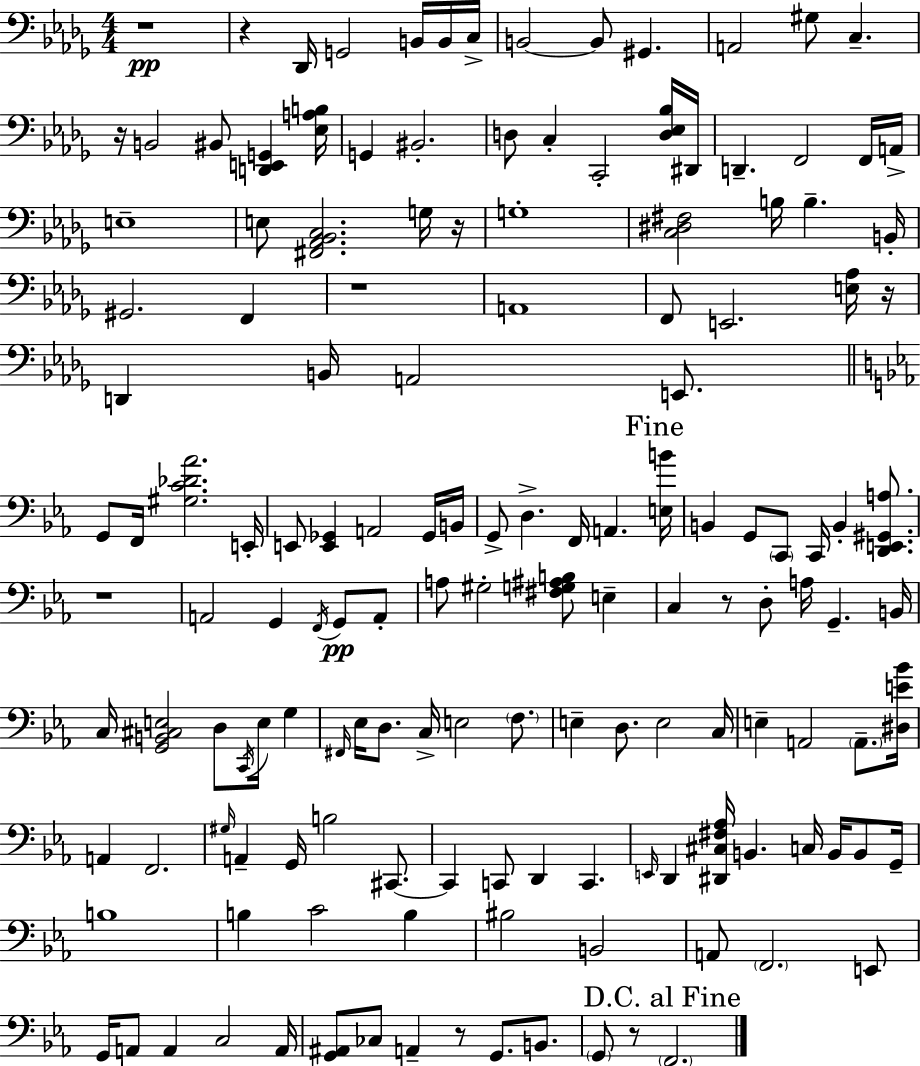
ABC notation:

X:1
T:
M:4/4
L:1/8
K:Bbm clef=bass
!pp!z8 | z2 D,,/2 =G,,4 =B,,/2 =B,,/2 !accent!C,/2 | =B,,4- =B,, ^G,,3 | =A,,4 ^G, !tenuto!C,3 |
z/2 =B,,4 ^B,, [=D,,=E,,=G,,]2 [_E,=A,=B,]/2 | =G,,2 .^B,,6 | =D, .C,2 .C,,4 [=D,E,B,]/2 ^D,,/2 | !tenuto!=D,,3 F,,4 F,,/2 !accent!=A,,/2 |
!tenuto!=E,8 | =E, [^F,,A,,B,,C,]6 =G,/2 z/2 | .=G,8 | [C,^D,^F,]4 =B,/2 !tenuto!=B,3 .=B,,/2 |
^G,,6 F,,2 | z8 | =A,,8 | F,, =E,,6 [=E,A,]/2 z/2 |
=D,,2 =B,,/2 =A,,4 =E,,3/2 ||
K:Eb clef=bass
G,, F,,/2 [^G,C_DA]6 .=E,,/2 | =E,, [=E,,_G,,]2 =A,,4 _G,,/2 =B,,/2 | !accent!G,, !accent!D,3 F,,/2 =A,,3 [=E,=B]/2 "^Fine"| =B,,2 G,, C,, C,,/2 .=B,,2 [D,,=E,,^G,,=A,]3/2 |
z8 | =A,,4 G,,2 {/F,,/2} !pp!G,, .=A,, | =A, .^G,4 [^F,=G,^A,=B,] !tenuto!=E,2 | C,2 z .D, =A,/2 !tenuto!G,,3 =B,,/2 |
C,/2 [G,,=B,,^C,=E,]4 D, {/=C,,/2} =E,/2 G,2 | {^F,,/2} E,/2 D,3/2 !accent!C,/2 =E,4 =F,3/2 | !tenuto!=E,2 D,3/2 =E,4 C,/2 | !tenuto!=E,2 =A,,4 !tenuto!=A,,3/2 [^D,=EB]/2 |
=A,,2 F,,6 | {^G,/2} !tenuto!=A,,2 =G,,/2 =B,4 ^C,,3/2- | ^C,,2 =C,, D,,2 =C,,3 | {=E,,/2} D,,2 [^D,,^C,^F,A,]/2 =B,,3 =C,/2 =B,,/2 =B,, !tenuto!G,,/2 |
=B,8 | =B,2 C4 =B,2 | ^B,4 =B,,4 | =A,, F,,6 =E,, |
G,,/2 =A,, =A,,2 C,4 =A,,/2 | [G,,^A,,] _C, !tenuto!=A,,2 z G,,3/2 =B,,3/2 | G,, z F,,6 "^D.C. al Fine"|]